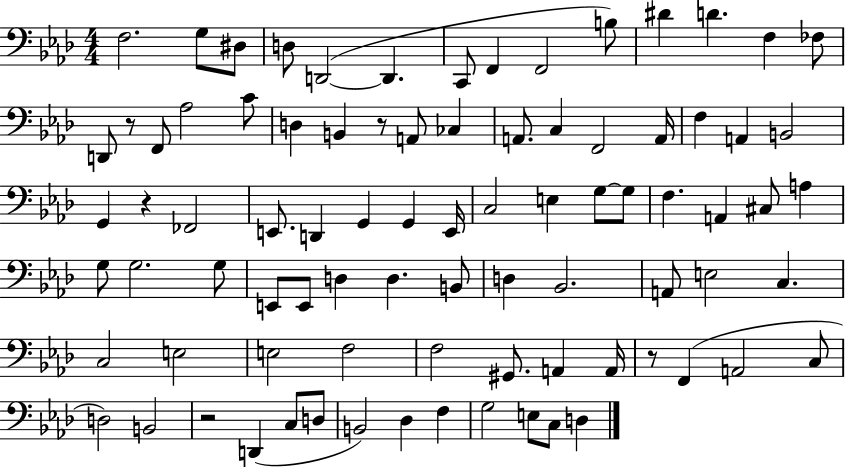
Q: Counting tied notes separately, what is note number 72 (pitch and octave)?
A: C3